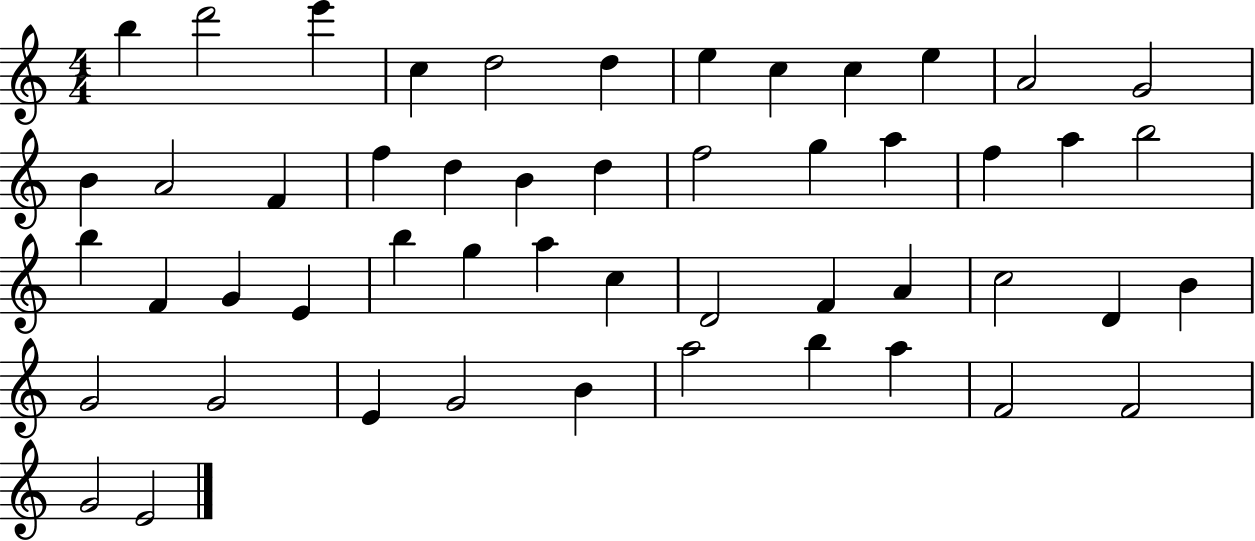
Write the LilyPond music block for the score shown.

{
  \clef treble
  \numericTimeSignature
  \time 4/4
  \key c \major
  b''4 d'''2 e'''4 | c''4 d''2 d''4 | e''4 c''4 c''4 e''4 | a'2 g'2 | \break b'4 a'2 f'4 | f''4 d''4 b'4 d''4 | f''2 g''4 a''4 | f''4 a''4 b''2 | \break b''4 f'4 g'4 e'4 | b''4 g''4 a''4 c''4 | d'2 f'4 a'4 | c''2 d'4 b'4 | \break g'2 g'2 | e'4 g'2 b'4 | a''2 b''4 a''4 | f'2 f'2 | \break g'2 e'2 | \bar "|."
}